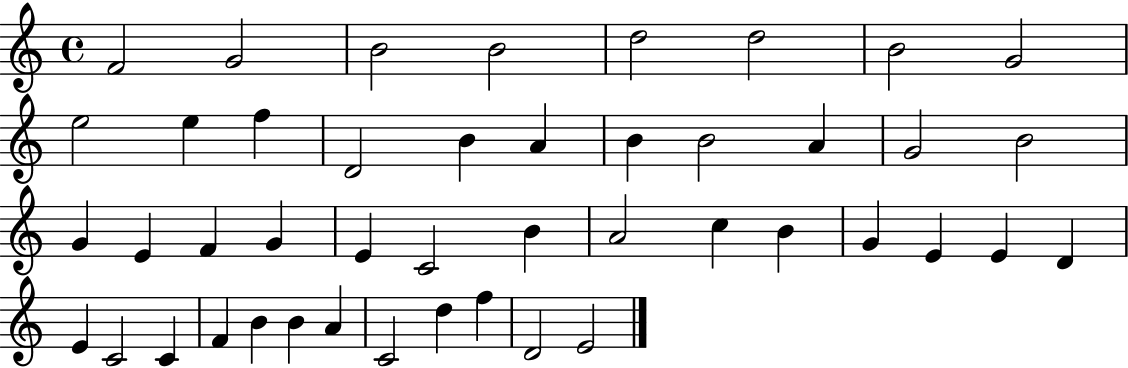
F4/h G4/h B4/h B4/h D5/h D5/h B4/h G4/h E5/h E5/q F5/q D4/h B4/q A4/q B4/q B4/h A4/q G4/h B4/h G4/q E4/q F4/q G4/q E4/q C4/h B4/q A4/h C5/q B4/q G4/q E4/q E4/q D4/q E4/q C4/h C4/q F4/q B4/q B4/q A4/q C4/h D5/q F5/q D4/h E4/h